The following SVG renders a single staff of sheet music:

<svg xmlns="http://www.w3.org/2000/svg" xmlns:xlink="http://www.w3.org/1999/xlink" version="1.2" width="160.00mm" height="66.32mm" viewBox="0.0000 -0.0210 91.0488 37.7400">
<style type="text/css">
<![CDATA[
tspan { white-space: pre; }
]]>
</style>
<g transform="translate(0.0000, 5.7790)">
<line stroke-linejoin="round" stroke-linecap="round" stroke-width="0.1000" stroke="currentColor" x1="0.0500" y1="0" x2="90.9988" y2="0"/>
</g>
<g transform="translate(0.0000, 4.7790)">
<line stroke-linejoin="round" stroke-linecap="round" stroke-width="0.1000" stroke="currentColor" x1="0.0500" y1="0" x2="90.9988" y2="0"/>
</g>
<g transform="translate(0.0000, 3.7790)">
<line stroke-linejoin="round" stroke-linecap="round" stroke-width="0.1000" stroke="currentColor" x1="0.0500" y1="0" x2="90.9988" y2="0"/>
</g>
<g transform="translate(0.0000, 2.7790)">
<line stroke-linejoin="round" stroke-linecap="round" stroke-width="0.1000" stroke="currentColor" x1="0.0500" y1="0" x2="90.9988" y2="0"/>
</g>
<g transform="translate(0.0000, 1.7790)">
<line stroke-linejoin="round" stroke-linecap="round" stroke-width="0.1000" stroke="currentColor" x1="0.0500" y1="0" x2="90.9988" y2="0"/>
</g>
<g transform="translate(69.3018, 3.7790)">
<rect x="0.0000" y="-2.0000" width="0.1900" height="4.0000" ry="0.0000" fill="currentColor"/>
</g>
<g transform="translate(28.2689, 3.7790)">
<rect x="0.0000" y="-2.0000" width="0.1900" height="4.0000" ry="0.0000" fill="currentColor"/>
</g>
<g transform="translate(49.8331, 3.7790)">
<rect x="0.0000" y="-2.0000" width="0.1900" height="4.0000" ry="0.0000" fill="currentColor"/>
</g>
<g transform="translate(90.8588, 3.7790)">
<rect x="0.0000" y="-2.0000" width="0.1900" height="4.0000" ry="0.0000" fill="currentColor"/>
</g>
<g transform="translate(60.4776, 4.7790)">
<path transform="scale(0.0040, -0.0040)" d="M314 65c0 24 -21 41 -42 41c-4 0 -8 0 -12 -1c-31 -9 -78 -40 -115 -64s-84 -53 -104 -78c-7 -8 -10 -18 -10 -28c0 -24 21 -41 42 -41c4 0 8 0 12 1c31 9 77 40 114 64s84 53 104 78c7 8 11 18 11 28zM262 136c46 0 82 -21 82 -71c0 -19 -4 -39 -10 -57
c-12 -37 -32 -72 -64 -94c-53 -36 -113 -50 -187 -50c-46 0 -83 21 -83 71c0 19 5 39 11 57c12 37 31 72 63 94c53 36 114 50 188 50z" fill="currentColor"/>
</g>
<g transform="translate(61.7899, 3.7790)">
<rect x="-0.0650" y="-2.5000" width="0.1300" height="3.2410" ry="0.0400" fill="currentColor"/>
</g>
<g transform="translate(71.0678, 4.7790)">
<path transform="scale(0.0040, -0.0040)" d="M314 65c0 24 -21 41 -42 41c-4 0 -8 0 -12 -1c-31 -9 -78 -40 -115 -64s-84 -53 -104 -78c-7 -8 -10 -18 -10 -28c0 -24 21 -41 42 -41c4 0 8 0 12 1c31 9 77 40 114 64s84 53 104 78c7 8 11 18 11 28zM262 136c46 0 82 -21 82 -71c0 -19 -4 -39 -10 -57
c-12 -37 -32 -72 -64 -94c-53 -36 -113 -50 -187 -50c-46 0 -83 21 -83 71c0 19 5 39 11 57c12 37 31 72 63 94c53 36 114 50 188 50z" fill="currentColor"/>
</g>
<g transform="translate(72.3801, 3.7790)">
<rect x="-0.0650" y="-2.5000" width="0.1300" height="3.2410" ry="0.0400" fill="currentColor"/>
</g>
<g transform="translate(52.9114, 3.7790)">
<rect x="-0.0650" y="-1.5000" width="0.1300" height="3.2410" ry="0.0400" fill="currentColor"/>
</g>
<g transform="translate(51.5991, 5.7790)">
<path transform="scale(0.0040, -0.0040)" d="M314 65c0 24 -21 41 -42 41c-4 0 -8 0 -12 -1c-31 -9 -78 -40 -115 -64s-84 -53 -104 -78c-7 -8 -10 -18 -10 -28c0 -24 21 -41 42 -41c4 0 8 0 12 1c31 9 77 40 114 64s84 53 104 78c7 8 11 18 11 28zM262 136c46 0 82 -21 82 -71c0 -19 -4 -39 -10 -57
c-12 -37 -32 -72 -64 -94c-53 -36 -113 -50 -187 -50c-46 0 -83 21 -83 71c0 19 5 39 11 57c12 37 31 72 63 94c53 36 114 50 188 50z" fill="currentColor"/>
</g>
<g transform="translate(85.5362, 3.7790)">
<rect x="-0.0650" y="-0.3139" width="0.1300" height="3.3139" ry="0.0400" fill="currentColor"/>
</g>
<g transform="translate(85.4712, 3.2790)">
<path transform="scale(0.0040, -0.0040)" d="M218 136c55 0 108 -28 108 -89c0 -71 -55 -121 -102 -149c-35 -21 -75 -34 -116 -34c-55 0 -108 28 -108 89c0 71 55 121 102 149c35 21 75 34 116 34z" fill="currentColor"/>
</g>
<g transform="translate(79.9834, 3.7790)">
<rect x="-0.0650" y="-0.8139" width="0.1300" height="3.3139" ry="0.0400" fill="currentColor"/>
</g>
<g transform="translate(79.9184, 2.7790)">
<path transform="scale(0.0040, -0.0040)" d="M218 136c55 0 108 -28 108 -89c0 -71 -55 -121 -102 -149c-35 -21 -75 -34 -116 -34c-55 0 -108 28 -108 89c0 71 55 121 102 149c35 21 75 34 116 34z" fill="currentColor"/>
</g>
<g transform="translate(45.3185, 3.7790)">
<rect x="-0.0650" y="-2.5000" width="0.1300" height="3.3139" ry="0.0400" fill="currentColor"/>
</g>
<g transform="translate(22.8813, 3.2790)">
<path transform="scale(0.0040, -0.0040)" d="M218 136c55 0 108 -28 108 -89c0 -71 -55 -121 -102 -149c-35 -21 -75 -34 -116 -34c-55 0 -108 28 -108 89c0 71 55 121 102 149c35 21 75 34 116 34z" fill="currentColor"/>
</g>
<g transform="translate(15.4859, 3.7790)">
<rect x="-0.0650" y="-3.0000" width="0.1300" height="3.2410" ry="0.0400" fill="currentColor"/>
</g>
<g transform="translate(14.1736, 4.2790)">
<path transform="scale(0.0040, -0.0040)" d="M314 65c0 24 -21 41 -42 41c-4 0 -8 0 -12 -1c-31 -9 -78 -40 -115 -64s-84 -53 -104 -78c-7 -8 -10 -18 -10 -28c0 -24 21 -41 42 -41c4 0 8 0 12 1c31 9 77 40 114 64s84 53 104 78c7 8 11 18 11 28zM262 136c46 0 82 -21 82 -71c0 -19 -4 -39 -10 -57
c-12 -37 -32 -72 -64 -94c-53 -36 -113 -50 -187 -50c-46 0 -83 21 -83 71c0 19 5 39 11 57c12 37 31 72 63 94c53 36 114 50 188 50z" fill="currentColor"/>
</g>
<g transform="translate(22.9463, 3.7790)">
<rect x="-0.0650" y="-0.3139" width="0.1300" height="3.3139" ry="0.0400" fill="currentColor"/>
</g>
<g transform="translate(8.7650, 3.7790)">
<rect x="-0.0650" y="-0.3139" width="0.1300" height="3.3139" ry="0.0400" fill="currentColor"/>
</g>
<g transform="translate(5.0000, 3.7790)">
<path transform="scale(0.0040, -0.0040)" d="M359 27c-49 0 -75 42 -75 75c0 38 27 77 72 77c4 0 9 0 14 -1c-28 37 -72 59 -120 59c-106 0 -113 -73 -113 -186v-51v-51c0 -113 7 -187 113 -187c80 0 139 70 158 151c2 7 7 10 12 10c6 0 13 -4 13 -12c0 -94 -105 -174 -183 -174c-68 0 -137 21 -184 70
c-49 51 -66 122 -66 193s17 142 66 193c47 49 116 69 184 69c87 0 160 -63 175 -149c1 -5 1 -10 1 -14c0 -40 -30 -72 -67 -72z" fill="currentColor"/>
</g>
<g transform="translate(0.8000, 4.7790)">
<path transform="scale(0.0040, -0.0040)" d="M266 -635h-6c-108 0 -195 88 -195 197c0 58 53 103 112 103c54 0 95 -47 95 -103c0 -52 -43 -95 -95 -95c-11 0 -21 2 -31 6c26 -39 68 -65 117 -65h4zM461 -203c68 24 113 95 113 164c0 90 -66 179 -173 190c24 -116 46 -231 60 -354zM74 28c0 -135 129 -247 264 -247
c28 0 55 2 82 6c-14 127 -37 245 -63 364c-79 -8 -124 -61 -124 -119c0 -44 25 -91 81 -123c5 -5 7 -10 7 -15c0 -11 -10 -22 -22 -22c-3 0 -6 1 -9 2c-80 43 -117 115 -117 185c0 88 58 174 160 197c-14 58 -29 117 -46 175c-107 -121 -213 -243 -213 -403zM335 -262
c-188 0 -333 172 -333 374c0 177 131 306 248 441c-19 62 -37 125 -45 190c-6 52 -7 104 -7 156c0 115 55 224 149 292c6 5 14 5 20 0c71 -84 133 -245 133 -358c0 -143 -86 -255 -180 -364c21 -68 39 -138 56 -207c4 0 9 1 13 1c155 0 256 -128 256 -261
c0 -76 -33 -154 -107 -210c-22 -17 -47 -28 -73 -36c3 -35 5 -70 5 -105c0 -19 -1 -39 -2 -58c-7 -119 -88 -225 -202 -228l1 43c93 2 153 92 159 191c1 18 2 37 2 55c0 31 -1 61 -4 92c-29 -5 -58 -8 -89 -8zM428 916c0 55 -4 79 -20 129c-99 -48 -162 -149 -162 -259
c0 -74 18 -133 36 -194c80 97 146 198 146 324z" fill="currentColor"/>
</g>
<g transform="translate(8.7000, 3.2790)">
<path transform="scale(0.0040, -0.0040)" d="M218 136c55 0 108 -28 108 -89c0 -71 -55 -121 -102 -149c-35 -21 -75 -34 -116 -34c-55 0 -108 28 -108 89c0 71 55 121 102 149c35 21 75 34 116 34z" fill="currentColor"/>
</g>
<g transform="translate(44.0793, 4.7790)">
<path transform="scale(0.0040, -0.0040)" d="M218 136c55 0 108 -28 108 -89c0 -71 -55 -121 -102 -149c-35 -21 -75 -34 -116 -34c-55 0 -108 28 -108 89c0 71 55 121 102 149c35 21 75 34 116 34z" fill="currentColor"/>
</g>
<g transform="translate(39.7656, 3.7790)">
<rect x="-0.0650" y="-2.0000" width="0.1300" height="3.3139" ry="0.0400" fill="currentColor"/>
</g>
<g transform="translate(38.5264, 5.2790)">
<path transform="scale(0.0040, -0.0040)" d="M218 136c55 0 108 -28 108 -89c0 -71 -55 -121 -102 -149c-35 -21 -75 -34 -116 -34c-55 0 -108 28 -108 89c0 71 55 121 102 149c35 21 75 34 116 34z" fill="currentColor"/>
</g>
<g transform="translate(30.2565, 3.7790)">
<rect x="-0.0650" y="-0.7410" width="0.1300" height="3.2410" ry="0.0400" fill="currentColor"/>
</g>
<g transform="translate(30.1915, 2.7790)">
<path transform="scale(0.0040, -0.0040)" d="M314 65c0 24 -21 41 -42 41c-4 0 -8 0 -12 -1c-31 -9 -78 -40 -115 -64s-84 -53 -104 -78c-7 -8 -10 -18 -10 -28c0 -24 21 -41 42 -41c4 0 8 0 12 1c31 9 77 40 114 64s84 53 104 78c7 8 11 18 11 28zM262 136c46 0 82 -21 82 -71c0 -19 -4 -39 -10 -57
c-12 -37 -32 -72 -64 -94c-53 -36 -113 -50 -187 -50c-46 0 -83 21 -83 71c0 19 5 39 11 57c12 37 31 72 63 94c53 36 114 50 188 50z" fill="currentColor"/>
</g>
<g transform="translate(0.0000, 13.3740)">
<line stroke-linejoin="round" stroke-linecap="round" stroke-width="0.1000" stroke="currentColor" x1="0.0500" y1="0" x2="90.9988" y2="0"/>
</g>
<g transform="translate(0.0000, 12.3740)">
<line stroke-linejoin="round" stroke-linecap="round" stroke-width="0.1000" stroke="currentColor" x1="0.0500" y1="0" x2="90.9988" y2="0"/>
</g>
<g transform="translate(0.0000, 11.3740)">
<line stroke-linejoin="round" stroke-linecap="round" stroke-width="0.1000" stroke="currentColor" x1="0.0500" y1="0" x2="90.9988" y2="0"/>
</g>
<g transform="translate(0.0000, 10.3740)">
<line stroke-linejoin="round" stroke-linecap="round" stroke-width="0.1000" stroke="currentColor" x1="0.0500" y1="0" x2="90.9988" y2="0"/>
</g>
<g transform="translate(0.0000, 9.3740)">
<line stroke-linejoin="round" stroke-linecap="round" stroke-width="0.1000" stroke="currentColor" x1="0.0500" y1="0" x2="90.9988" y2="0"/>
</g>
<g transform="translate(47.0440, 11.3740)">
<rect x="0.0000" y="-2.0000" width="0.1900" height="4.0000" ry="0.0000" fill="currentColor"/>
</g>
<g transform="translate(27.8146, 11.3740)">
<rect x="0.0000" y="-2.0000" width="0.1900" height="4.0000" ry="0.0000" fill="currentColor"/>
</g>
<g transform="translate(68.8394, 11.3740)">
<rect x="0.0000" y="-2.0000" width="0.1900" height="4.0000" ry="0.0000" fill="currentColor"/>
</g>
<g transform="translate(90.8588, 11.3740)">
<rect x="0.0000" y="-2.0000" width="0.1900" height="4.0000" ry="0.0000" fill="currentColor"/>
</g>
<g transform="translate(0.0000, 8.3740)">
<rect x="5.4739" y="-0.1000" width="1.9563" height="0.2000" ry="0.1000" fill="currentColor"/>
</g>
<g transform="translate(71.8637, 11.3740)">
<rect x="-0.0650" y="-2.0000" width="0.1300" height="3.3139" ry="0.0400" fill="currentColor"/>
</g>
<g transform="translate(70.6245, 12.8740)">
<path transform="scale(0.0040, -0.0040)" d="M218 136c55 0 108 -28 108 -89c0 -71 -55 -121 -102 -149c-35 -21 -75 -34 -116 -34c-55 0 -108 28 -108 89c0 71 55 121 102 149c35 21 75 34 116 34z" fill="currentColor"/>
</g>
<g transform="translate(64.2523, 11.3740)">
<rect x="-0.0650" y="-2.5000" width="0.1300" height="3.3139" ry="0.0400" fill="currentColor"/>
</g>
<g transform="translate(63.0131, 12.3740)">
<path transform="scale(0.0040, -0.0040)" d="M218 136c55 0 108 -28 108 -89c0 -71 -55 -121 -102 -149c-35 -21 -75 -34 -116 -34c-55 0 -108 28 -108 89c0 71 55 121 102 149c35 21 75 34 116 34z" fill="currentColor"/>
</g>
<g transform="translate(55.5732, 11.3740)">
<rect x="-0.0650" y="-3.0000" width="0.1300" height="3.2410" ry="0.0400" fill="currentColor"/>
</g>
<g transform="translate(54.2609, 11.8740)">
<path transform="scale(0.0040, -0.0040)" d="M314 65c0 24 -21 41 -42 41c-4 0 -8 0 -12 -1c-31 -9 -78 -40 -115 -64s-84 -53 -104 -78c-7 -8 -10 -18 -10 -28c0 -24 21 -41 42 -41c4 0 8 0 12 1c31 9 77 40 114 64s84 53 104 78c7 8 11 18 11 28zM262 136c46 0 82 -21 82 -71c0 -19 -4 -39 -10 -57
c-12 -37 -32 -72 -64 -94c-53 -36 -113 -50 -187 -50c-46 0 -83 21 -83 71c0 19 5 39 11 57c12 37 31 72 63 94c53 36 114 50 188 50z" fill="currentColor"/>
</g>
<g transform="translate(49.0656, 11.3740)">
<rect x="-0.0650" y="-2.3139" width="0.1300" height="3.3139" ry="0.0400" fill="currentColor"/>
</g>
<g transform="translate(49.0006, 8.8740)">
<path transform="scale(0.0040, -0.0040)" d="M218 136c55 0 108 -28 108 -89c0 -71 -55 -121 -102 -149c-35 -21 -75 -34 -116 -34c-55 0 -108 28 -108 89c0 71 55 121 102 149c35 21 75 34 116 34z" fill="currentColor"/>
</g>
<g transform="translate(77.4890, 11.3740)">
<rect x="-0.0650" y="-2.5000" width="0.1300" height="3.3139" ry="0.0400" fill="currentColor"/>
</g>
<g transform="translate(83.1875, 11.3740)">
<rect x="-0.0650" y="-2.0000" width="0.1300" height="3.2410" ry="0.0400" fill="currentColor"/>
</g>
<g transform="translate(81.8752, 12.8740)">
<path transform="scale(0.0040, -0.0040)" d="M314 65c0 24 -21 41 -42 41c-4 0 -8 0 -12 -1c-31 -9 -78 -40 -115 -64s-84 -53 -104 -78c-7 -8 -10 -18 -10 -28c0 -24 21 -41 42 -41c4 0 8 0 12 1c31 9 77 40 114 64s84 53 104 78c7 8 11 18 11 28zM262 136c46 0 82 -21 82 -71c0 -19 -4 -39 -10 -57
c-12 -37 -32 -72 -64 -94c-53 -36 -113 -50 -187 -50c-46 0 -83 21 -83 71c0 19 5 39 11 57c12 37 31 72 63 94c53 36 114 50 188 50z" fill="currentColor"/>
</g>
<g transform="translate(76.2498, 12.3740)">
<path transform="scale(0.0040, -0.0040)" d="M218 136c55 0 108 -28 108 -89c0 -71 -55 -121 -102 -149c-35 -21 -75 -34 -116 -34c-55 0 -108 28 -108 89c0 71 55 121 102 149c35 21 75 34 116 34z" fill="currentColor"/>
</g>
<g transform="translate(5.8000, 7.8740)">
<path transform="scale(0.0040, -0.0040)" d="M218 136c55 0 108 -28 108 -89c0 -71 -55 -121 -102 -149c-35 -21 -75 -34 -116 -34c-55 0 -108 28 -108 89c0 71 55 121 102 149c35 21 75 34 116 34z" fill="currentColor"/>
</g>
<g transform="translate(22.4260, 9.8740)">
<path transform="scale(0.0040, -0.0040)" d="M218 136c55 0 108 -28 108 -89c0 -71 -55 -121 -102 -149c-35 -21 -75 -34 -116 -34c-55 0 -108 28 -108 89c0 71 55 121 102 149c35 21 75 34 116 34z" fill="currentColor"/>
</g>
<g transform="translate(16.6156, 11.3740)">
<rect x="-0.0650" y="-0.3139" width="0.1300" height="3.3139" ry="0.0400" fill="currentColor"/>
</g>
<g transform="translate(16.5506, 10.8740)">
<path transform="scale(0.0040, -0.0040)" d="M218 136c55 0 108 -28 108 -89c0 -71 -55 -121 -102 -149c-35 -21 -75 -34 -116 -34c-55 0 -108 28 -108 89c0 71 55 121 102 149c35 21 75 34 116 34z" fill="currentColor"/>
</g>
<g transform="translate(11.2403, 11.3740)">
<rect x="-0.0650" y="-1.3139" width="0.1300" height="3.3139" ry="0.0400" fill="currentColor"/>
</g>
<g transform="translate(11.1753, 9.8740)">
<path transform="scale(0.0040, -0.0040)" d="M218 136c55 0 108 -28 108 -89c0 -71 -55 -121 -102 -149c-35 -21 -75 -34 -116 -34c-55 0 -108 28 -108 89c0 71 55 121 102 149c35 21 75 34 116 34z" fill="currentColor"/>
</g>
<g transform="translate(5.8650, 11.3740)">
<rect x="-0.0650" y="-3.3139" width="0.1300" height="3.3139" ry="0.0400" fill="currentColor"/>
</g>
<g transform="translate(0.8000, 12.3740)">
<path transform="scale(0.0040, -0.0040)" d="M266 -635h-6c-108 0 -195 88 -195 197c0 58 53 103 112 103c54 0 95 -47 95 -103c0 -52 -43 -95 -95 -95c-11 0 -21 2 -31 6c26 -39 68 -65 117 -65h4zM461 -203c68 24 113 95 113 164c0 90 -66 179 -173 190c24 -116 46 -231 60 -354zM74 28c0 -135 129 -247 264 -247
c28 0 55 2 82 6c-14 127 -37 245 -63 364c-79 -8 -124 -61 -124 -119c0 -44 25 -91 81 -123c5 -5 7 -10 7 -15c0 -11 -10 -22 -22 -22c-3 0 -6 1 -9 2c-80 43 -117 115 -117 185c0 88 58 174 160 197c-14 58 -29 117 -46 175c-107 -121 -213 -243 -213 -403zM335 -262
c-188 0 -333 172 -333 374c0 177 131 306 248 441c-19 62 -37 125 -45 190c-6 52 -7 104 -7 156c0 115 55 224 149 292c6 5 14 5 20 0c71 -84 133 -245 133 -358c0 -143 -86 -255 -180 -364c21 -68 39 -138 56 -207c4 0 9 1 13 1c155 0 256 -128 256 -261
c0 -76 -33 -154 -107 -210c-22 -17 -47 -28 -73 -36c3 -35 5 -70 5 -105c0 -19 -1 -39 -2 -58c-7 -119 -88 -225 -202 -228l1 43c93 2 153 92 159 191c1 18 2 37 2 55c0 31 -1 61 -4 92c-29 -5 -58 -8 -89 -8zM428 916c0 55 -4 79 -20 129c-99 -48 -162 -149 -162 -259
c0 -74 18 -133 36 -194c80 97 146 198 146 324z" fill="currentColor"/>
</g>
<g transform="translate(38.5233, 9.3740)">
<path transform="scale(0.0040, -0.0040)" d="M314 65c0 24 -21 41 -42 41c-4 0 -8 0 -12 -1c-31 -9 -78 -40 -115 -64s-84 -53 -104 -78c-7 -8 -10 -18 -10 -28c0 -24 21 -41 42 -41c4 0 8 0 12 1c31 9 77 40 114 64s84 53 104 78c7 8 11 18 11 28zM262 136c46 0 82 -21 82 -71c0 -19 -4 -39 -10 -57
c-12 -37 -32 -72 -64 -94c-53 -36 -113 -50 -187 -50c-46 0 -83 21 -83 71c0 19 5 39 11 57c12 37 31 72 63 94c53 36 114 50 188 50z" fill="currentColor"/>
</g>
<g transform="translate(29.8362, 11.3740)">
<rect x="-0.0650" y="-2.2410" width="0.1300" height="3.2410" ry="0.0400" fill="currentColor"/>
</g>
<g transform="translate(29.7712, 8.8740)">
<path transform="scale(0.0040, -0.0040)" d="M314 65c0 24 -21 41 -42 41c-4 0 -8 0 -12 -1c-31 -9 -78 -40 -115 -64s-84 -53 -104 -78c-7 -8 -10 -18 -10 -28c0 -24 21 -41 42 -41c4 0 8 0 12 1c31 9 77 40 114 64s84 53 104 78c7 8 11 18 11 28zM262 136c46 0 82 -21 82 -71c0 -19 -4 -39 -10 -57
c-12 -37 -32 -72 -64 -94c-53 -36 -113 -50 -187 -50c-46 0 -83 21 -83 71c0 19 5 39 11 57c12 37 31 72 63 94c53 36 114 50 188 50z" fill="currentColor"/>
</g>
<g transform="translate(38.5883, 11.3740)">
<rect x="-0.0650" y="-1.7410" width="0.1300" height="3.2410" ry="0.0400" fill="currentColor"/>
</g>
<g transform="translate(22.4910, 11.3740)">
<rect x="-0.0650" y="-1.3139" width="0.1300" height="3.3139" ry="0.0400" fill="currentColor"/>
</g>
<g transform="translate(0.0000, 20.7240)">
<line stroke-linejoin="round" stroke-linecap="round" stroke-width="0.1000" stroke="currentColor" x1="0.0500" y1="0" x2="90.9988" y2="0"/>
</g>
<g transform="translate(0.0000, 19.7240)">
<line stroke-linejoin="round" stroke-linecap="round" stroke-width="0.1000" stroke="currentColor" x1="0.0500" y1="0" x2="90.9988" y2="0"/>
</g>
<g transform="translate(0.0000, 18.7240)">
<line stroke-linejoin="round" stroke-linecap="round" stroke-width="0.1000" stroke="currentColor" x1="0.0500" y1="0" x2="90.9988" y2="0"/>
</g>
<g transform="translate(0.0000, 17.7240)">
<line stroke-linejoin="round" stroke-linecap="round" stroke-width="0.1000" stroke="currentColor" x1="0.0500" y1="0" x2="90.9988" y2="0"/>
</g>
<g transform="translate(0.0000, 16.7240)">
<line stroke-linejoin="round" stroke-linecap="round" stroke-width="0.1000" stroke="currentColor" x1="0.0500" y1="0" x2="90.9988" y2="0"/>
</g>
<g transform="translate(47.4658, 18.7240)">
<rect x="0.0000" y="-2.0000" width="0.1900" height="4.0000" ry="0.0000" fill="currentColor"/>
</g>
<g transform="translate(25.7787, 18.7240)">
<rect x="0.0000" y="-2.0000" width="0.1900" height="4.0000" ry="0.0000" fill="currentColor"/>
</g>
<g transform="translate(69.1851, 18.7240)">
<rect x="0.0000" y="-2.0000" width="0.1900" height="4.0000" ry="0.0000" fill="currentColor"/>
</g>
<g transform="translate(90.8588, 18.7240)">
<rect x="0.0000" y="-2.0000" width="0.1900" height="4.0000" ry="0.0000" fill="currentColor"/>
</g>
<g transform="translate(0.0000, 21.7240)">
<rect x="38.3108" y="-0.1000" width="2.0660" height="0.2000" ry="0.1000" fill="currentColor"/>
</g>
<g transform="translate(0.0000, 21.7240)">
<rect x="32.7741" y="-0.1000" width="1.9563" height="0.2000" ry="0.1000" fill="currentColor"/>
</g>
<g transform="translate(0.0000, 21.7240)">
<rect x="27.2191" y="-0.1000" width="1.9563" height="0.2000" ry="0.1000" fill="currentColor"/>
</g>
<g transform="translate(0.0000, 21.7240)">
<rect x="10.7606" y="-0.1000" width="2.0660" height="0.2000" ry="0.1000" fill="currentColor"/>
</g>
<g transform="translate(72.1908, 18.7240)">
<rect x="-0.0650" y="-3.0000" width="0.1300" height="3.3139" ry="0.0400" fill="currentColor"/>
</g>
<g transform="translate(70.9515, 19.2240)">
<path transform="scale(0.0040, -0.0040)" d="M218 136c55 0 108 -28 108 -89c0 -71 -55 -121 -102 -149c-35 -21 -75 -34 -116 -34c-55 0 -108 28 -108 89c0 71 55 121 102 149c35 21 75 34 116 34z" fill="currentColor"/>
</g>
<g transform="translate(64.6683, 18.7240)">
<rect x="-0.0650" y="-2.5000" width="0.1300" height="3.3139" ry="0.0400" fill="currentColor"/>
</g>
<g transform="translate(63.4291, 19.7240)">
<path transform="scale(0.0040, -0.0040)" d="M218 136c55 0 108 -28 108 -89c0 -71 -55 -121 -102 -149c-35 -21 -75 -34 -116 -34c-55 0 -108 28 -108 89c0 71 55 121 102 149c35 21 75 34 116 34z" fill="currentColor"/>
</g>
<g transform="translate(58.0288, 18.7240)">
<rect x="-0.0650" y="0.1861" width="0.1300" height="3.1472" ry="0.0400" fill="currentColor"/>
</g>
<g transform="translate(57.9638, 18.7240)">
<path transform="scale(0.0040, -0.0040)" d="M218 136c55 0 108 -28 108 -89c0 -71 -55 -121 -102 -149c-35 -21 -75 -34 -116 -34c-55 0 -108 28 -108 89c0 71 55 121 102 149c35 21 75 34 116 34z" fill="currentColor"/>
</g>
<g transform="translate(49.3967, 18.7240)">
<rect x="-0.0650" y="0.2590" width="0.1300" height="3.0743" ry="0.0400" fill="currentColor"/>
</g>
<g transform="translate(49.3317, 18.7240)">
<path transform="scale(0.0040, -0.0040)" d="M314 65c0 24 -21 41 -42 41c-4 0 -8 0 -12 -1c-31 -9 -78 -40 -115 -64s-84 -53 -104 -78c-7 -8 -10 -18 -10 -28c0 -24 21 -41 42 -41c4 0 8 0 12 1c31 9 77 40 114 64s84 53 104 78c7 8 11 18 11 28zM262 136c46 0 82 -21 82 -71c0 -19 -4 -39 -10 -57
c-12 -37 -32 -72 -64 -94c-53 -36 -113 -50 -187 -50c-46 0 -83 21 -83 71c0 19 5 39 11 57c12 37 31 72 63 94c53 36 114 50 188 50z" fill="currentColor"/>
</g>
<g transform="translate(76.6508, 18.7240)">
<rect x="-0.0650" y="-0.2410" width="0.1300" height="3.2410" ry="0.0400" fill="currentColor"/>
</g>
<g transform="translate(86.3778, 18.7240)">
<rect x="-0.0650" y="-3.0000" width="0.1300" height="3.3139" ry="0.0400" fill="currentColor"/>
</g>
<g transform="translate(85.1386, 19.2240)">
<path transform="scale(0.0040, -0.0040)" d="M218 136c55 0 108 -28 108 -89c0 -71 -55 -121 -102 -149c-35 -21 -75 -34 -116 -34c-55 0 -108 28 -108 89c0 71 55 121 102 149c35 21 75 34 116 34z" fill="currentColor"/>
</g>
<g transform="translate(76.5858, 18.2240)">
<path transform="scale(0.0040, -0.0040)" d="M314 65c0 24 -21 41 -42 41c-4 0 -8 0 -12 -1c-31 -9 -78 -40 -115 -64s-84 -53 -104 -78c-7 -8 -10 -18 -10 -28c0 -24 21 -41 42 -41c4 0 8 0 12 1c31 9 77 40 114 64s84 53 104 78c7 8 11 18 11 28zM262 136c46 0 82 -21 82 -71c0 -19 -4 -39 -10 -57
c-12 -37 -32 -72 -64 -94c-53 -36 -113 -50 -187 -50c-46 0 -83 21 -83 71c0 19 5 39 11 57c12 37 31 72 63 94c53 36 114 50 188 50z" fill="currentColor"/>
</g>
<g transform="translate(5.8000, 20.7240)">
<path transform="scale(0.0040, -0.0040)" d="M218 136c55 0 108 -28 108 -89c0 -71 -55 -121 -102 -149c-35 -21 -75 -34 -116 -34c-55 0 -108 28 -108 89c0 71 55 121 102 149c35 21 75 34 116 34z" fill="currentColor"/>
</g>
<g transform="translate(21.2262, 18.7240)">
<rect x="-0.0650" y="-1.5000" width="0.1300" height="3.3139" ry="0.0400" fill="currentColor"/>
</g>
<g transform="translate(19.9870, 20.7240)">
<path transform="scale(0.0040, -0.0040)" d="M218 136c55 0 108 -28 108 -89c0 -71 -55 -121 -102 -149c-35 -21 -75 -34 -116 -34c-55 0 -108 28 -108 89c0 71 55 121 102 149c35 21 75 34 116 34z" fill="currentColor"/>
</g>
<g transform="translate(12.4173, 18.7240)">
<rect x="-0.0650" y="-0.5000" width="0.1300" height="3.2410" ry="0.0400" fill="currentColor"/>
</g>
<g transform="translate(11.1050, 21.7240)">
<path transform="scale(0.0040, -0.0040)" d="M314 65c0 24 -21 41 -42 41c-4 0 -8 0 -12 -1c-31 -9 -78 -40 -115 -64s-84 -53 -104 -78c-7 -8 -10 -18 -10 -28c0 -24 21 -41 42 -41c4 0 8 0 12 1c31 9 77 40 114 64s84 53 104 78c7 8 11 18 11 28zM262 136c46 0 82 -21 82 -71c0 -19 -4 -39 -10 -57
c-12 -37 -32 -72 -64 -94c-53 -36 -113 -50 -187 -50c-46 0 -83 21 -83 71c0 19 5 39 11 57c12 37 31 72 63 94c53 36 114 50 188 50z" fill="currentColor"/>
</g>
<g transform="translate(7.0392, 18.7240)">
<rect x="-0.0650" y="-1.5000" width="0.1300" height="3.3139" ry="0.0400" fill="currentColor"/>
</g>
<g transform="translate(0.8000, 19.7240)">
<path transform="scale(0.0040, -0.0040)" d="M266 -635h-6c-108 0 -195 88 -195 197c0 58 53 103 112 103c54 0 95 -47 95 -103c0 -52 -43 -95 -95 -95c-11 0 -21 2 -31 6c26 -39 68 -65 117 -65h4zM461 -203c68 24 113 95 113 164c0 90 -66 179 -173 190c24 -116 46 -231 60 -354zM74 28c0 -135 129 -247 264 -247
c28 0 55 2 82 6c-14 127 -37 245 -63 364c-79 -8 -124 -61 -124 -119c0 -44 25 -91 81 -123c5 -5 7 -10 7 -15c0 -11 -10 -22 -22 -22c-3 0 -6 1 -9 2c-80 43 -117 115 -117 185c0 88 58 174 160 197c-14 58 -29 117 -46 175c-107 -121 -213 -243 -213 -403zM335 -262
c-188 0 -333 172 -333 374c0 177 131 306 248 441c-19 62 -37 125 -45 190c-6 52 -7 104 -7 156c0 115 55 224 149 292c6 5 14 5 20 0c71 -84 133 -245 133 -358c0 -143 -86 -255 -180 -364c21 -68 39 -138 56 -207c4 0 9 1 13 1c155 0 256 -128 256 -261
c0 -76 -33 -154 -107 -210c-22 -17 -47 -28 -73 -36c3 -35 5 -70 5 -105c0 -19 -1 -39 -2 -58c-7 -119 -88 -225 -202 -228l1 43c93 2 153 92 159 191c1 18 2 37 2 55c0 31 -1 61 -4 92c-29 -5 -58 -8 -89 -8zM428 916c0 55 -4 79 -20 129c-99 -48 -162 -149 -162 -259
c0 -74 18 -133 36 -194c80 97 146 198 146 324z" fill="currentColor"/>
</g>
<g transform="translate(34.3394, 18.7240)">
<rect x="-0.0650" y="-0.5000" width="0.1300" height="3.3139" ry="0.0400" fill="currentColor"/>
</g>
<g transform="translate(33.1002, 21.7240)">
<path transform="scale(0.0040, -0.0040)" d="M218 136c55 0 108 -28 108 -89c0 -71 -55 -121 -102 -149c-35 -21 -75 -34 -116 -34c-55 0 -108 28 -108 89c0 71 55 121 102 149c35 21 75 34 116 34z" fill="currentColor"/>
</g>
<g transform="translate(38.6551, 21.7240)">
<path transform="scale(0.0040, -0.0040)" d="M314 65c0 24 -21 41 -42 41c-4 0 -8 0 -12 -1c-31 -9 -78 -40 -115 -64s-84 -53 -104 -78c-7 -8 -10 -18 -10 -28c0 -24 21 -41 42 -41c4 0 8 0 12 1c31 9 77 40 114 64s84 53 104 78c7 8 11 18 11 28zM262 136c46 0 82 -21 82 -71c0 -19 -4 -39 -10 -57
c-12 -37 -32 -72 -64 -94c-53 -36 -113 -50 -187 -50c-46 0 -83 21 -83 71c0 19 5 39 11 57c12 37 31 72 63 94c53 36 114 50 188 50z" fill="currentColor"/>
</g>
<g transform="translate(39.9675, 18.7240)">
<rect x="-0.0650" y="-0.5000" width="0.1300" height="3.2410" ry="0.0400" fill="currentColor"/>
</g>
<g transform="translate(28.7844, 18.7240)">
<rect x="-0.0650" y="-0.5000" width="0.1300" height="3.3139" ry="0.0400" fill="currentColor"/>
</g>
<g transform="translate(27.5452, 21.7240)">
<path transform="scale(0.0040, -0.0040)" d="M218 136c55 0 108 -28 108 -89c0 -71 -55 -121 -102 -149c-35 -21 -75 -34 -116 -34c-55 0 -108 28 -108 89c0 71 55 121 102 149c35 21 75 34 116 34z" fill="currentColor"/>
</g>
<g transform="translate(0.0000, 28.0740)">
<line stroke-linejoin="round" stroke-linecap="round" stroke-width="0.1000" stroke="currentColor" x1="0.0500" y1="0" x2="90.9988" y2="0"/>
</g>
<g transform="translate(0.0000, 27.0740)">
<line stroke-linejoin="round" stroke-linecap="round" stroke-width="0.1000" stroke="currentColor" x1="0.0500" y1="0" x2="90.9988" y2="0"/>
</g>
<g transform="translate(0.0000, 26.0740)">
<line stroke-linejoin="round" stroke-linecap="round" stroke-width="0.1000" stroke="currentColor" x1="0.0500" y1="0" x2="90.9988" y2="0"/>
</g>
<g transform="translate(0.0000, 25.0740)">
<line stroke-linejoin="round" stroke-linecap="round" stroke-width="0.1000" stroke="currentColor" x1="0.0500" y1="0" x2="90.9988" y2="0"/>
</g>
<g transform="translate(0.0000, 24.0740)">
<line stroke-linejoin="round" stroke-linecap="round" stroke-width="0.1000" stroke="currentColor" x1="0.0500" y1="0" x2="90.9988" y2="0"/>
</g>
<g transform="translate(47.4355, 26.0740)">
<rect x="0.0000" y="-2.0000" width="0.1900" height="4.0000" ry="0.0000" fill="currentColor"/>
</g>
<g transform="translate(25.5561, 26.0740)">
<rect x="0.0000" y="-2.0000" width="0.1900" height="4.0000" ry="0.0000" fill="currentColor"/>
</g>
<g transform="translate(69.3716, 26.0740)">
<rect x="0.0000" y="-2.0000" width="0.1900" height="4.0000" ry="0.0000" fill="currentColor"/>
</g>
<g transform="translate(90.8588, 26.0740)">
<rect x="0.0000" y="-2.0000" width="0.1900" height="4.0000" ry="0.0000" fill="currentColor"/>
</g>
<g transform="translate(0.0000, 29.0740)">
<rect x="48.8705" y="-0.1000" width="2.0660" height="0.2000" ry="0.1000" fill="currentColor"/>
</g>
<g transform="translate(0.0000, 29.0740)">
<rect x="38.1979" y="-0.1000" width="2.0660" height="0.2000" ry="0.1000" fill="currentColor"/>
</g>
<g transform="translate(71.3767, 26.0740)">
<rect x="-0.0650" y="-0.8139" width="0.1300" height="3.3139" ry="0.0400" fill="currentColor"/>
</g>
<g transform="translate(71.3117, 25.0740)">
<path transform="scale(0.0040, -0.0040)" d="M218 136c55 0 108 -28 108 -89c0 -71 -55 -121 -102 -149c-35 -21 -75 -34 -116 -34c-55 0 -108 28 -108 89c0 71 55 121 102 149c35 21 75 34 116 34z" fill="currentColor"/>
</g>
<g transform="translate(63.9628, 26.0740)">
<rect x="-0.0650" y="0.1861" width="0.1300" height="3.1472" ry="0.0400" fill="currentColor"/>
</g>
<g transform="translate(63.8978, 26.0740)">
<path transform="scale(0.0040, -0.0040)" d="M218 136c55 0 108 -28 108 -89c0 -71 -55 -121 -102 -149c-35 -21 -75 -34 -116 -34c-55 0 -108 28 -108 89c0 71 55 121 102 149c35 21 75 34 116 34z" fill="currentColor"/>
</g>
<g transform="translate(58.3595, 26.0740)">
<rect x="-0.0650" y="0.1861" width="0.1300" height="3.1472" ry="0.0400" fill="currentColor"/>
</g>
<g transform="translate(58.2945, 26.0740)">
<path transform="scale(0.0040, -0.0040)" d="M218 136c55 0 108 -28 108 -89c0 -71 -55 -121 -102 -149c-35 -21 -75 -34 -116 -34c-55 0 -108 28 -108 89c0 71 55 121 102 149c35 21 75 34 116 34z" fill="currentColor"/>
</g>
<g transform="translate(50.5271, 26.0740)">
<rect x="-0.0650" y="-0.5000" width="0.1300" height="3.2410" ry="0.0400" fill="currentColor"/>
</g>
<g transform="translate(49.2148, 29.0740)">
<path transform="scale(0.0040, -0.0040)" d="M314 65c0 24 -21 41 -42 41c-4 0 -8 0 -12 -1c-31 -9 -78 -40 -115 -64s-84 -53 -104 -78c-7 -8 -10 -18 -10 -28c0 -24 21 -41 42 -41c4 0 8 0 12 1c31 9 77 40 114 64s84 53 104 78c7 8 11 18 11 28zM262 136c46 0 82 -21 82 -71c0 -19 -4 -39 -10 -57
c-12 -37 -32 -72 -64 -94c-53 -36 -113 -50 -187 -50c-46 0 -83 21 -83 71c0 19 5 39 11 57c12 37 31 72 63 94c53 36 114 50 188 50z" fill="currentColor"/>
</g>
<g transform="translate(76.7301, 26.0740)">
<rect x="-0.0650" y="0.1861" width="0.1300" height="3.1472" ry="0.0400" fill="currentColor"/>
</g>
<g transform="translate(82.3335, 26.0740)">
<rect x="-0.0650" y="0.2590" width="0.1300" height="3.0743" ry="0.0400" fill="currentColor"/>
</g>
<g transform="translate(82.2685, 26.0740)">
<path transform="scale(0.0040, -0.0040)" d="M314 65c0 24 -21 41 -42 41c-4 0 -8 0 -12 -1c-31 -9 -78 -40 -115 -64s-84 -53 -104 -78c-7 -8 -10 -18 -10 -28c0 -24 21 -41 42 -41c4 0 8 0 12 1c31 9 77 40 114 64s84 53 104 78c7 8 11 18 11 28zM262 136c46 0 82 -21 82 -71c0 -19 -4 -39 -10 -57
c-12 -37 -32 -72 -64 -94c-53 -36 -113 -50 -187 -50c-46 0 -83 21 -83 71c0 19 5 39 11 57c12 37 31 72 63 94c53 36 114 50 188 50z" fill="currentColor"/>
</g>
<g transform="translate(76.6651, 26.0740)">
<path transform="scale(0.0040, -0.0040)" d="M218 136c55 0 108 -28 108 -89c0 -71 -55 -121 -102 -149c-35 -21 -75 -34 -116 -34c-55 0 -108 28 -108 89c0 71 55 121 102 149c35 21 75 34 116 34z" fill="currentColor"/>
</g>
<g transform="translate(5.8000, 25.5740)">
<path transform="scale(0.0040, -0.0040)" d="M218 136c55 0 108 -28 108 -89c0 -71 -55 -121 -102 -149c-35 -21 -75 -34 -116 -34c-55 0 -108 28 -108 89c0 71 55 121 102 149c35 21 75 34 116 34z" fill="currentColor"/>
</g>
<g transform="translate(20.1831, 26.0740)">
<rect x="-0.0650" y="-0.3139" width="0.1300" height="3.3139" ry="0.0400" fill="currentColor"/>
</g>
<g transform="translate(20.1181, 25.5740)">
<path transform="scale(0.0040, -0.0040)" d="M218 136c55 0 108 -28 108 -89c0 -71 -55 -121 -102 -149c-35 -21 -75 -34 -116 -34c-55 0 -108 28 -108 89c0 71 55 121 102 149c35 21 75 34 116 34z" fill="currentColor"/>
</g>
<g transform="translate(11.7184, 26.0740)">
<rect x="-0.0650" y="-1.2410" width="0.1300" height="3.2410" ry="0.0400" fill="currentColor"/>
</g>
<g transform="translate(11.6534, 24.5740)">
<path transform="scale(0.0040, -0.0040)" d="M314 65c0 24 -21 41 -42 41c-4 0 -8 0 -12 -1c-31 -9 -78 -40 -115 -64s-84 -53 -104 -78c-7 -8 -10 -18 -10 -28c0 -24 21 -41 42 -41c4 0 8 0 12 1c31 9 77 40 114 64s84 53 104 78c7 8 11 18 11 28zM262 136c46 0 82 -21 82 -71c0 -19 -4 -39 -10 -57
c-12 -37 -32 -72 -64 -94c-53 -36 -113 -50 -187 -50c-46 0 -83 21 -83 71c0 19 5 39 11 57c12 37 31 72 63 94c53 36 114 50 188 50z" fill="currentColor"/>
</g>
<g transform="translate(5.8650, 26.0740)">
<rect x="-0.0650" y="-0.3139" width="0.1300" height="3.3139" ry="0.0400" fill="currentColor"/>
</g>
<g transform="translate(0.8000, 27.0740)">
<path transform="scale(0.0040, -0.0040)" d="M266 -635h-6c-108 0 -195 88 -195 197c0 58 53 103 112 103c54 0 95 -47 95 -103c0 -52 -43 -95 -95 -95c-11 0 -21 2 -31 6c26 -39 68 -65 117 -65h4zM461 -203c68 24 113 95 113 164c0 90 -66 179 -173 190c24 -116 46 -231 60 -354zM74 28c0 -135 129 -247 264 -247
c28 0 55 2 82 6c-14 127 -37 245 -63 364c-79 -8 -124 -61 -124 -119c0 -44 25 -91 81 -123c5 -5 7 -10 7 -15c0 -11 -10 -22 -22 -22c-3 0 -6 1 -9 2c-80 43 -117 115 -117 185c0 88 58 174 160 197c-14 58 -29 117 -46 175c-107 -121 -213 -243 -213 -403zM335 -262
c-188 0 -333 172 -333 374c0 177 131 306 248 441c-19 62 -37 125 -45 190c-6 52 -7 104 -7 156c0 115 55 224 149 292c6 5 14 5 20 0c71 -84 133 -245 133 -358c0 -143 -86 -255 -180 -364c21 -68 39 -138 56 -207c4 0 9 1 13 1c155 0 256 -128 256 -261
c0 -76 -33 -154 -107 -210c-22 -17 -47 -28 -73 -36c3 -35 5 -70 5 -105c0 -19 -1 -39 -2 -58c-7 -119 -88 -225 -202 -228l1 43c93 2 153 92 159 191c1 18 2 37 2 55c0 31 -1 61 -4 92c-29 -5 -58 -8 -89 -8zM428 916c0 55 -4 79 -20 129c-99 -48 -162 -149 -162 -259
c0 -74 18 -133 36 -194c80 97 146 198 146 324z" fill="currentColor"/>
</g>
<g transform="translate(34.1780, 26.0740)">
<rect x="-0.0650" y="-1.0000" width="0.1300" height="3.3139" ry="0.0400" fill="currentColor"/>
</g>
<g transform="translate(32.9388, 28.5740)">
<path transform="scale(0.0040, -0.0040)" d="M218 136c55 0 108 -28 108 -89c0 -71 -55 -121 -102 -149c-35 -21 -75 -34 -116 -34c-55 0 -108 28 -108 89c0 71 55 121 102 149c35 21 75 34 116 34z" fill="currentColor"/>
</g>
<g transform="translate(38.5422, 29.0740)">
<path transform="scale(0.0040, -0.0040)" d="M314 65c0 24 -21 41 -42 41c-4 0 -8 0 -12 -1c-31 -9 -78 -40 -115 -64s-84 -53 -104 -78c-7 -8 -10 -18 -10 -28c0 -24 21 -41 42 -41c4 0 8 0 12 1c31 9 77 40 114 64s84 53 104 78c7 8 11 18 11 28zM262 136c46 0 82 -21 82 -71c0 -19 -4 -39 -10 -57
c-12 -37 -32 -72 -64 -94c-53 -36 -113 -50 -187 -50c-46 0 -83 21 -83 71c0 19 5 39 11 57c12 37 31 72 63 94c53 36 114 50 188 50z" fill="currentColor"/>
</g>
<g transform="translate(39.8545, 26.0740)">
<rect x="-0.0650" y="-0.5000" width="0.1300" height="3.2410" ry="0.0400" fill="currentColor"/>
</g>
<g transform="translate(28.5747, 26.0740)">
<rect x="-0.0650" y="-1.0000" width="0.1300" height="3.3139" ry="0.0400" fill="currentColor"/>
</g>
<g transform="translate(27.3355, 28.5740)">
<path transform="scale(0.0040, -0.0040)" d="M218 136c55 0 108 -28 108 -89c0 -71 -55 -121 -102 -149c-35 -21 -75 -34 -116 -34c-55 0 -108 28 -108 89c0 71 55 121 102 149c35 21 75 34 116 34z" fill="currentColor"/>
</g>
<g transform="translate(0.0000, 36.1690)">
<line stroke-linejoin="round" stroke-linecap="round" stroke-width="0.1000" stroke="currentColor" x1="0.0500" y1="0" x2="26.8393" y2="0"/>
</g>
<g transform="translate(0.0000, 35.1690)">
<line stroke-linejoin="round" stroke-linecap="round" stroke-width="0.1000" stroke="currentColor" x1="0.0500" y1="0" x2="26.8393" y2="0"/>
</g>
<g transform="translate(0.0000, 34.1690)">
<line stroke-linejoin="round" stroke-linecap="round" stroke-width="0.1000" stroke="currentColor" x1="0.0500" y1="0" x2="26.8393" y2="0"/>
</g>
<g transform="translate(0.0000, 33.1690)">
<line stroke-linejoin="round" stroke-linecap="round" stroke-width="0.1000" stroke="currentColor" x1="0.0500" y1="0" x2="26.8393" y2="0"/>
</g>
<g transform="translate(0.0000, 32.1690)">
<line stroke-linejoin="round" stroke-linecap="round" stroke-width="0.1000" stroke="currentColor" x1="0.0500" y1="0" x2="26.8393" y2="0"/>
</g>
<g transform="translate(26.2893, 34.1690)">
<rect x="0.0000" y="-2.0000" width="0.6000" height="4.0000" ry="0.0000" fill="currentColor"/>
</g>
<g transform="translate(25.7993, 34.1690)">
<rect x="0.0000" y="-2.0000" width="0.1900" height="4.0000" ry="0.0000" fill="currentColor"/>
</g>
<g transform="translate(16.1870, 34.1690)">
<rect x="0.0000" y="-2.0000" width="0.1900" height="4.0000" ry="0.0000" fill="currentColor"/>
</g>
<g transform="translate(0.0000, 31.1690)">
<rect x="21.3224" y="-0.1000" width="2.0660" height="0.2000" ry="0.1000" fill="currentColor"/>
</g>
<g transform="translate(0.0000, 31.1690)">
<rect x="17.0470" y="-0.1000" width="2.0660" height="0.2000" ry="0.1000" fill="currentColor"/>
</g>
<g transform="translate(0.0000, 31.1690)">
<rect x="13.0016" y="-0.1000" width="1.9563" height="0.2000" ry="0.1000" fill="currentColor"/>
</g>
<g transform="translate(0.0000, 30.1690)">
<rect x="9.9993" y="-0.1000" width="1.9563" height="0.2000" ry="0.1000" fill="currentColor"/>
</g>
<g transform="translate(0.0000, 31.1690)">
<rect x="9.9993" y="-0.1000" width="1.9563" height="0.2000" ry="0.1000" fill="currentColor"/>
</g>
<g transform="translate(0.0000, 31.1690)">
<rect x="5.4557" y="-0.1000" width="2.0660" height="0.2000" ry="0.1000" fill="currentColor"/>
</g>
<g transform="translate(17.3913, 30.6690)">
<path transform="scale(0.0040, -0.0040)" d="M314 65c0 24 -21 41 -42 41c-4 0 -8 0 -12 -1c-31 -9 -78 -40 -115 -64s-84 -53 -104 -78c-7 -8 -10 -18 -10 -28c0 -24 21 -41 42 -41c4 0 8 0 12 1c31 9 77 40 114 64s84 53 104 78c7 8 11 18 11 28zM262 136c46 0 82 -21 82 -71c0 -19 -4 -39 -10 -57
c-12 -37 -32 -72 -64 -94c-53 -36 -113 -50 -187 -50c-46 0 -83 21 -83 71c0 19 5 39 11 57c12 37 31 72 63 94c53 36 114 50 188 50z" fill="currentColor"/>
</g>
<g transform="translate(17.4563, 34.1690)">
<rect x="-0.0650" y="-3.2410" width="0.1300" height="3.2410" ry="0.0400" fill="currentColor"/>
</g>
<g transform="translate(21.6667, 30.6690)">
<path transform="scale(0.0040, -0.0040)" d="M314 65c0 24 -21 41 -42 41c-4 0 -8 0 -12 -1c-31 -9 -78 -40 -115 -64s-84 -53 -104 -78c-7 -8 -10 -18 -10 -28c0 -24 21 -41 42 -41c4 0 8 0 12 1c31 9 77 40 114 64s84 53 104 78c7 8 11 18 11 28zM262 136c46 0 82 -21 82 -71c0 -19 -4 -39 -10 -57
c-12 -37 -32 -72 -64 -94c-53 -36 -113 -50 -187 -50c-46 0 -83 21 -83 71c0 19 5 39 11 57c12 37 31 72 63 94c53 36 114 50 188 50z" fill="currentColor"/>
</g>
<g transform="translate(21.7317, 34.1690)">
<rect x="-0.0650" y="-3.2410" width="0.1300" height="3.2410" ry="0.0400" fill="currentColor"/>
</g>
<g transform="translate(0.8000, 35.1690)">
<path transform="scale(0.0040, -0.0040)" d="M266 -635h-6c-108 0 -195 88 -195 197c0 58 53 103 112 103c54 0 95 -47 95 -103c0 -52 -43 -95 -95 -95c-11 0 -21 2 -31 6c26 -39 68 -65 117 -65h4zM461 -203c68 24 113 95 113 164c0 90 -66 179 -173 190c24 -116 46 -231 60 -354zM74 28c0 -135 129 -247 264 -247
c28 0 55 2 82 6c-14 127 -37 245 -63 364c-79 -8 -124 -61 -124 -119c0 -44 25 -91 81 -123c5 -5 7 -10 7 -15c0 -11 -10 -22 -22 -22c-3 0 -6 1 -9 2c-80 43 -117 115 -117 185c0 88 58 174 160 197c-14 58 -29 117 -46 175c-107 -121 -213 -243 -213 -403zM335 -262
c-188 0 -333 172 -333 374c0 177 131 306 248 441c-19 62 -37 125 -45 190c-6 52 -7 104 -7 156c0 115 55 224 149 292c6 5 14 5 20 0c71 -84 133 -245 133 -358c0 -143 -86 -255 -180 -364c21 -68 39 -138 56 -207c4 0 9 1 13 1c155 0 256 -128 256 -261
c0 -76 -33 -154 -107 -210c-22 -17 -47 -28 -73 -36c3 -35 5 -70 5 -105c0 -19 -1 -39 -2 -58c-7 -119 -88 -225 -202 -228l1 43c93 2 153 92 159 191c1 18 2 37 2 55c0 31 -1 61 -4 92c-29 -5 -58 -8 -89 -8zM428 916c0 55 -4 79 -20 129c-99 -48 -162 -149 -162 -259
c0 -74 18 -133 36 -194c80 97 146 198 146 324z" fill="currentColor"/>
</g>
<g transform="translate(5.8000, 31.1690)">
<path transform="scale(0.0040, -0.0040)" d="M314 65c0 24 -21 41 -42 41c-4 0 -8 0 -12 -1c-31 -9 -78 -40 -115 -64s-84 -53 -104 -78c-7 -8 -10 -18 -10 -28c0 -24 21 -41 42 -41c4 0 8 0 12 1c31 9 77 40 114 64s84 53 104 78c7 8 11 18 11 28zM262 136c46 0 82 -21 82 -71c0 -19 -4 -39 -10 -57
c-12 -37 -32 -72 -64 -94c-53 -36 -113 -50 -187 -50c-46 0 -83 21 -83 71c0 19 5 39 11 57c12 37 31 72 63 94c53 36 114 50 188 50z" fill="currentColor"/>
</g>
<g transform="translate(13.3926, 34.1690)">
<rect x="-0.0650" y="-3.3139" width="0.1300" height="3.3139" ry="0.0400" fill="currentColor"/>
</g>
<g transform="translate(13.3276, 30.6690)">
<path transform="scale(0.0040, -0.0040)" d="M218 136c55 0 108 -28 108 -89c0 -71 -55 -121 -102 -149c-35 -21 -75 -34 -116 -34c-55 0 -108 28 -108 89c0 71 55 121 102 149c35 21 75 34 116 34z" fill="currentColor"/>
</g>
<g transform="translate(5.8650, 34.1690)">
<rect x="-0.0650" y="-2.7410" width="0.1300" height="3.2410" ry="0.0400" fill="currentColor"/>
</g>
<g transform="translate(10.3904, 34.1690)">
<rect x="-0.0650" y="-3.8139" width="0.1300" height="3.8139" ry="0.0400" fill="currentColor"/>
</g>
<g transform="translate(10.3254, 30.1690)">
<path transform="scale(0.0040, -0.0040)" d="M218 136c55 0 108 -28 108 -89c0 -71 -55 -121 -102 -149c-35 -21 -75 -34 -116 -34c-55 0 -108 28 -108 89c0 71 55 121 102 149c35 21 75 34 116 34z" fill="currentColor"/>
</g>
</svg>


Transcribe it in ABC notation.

X:1
T:
M:C
L:1/8
K:C
c2 A4 c2 | d4 F2 G2 | E4 G4 | G4 d2 c2 |
b2 e2 c2 e2 | g4 f4 | g2 A4 G2 | F2 G2 F4 |
E2 C4 E2 | C2 C2 C4 | B4 B2 G2 | A2 c4 A2 |
c2 e4 c2 | D2 D2 C4 | C4 B2 B2 | d2 B2 B4 |
a4 c'2 b2 | b4 b4 |]